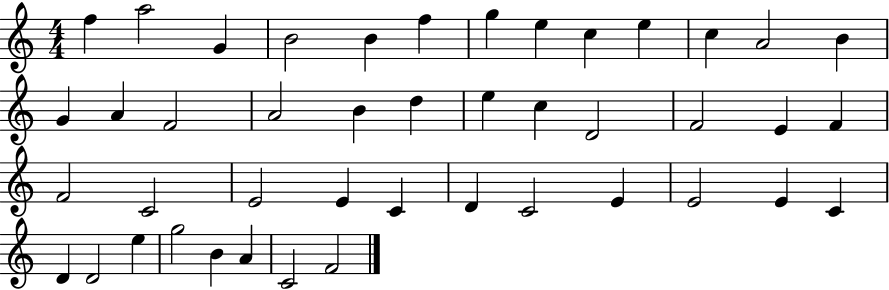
X:1
T:
M:4/4
L:1/8
K:C
f2 a4 G2 | B4 B2 f2 | g2 e2 c2 e2 | c2 A4 B2 |
G2 A2 F4 | A4 B2 d2 | e2 c2 D4 | F4 E2 F2 |
F4 C4 | E4 E2 C2 | D2 C4 E2 | E4 E2 C2 |
D2 D4 e2 | g4 B2 A2 | C4 F4 |]